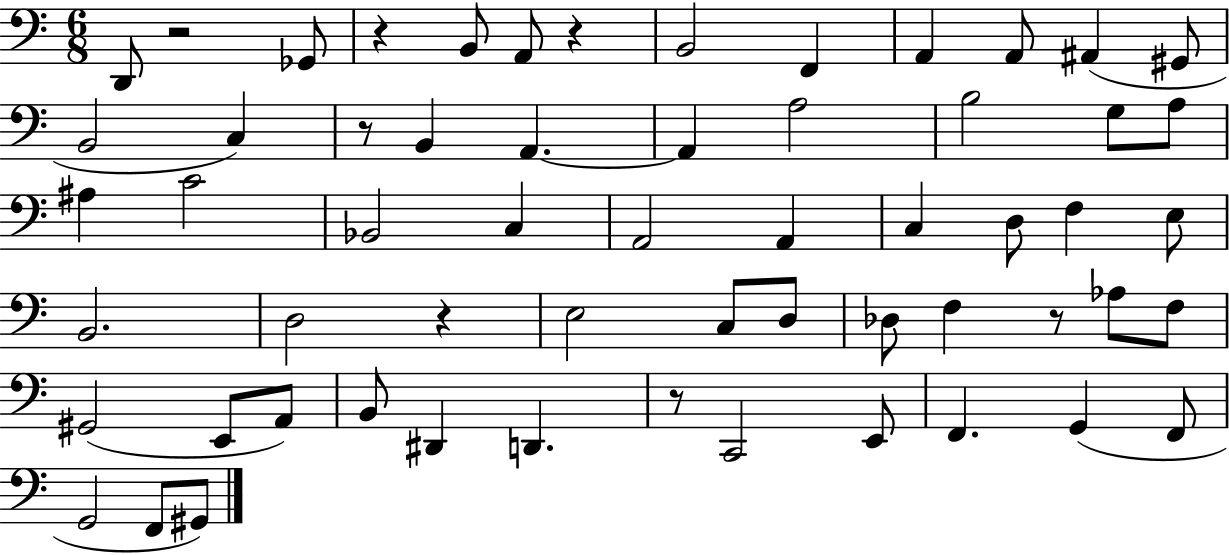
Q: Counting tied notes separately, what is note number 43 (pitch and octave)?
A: D#2